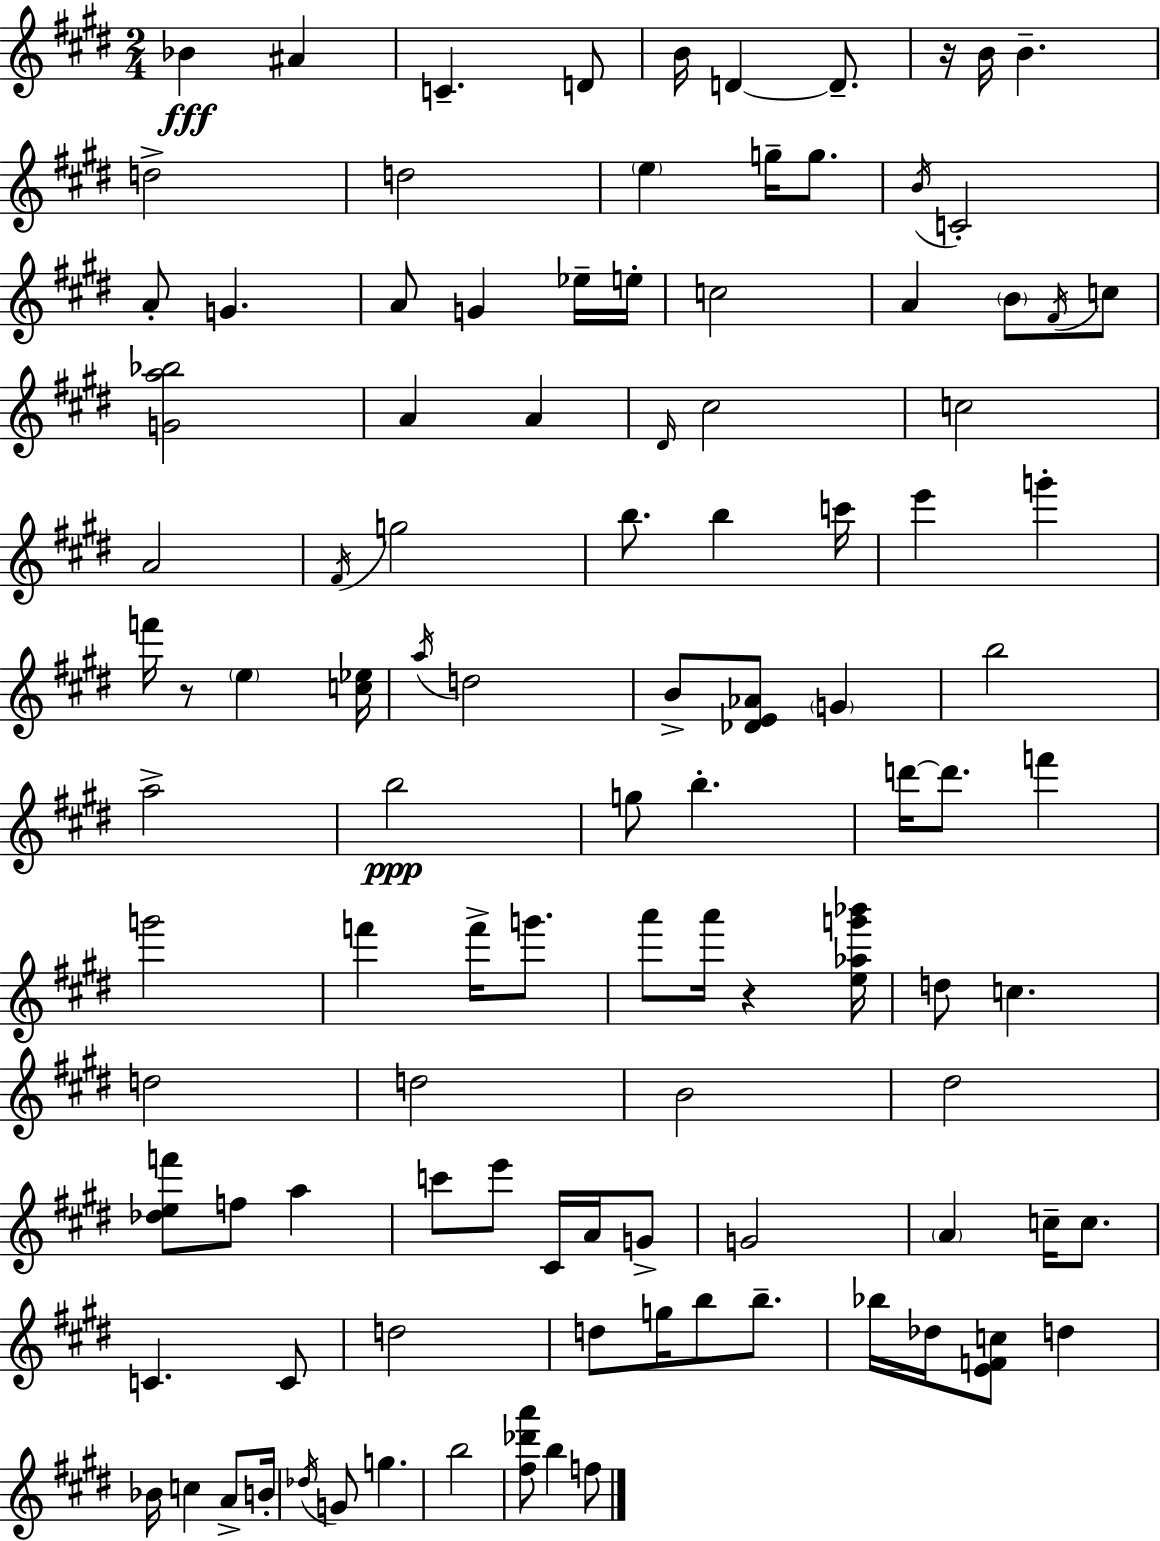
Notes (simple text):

Bb4/q A#4/q C4/q. D4/e B4/s D4/q D4/e. R/s B4/s B4/q. D5/h D5/h E5/q G5/s G5/e. {B4/s} C4/h A4/e G4/q. A4/e G4/q Eb5/s E5/s C5/h A4/q B4/e {F#4/s} C5/e [G4,A5,Bb5]/h A4/q A4/q {D#4/s} C#5/h C5/h A4/h {F#4/s} G5/h B5/e. B5/q C6/s E6/q G6/q F6/s R/e E5/q [C5,Eb5]/s {A5/s} D5/h B4/e [Db4,E4,Ab4]/e G4/q B5/h A5/h B5/h G5/e B5/q. D6/s D6/e. F6/q G6/h F6/q F6/s G6/e. A6/e A6/s R/q [E5,Ab5,G6,Bb6]/s D5/e C5/q. D5/h D5/h B4/h D#5/h [Db5,E5,F6]/e F5/e A5/q C6/e E6/e C#4/s A4/s G4/e G4/h A4/q C5/s C5/e. C4/q. C4/e D5/h D5/e G5/s B5/e B5/e. Bb5/s Db5/s [E4,F4,C5]/e D5/q Bb4/s C5/q A4/e B4/s {Db5/s} G4/e G5/q. B5/h [F#5,Db6,A6]/e B5/q F5/e